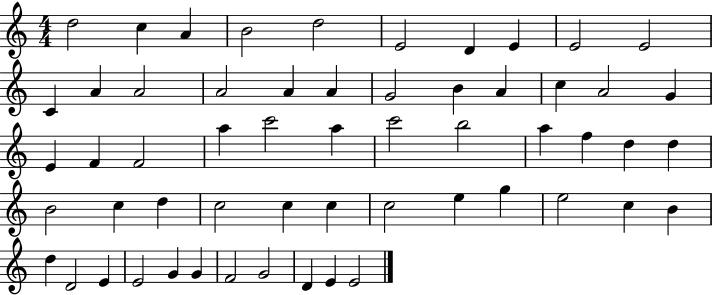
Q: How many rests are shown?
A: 0